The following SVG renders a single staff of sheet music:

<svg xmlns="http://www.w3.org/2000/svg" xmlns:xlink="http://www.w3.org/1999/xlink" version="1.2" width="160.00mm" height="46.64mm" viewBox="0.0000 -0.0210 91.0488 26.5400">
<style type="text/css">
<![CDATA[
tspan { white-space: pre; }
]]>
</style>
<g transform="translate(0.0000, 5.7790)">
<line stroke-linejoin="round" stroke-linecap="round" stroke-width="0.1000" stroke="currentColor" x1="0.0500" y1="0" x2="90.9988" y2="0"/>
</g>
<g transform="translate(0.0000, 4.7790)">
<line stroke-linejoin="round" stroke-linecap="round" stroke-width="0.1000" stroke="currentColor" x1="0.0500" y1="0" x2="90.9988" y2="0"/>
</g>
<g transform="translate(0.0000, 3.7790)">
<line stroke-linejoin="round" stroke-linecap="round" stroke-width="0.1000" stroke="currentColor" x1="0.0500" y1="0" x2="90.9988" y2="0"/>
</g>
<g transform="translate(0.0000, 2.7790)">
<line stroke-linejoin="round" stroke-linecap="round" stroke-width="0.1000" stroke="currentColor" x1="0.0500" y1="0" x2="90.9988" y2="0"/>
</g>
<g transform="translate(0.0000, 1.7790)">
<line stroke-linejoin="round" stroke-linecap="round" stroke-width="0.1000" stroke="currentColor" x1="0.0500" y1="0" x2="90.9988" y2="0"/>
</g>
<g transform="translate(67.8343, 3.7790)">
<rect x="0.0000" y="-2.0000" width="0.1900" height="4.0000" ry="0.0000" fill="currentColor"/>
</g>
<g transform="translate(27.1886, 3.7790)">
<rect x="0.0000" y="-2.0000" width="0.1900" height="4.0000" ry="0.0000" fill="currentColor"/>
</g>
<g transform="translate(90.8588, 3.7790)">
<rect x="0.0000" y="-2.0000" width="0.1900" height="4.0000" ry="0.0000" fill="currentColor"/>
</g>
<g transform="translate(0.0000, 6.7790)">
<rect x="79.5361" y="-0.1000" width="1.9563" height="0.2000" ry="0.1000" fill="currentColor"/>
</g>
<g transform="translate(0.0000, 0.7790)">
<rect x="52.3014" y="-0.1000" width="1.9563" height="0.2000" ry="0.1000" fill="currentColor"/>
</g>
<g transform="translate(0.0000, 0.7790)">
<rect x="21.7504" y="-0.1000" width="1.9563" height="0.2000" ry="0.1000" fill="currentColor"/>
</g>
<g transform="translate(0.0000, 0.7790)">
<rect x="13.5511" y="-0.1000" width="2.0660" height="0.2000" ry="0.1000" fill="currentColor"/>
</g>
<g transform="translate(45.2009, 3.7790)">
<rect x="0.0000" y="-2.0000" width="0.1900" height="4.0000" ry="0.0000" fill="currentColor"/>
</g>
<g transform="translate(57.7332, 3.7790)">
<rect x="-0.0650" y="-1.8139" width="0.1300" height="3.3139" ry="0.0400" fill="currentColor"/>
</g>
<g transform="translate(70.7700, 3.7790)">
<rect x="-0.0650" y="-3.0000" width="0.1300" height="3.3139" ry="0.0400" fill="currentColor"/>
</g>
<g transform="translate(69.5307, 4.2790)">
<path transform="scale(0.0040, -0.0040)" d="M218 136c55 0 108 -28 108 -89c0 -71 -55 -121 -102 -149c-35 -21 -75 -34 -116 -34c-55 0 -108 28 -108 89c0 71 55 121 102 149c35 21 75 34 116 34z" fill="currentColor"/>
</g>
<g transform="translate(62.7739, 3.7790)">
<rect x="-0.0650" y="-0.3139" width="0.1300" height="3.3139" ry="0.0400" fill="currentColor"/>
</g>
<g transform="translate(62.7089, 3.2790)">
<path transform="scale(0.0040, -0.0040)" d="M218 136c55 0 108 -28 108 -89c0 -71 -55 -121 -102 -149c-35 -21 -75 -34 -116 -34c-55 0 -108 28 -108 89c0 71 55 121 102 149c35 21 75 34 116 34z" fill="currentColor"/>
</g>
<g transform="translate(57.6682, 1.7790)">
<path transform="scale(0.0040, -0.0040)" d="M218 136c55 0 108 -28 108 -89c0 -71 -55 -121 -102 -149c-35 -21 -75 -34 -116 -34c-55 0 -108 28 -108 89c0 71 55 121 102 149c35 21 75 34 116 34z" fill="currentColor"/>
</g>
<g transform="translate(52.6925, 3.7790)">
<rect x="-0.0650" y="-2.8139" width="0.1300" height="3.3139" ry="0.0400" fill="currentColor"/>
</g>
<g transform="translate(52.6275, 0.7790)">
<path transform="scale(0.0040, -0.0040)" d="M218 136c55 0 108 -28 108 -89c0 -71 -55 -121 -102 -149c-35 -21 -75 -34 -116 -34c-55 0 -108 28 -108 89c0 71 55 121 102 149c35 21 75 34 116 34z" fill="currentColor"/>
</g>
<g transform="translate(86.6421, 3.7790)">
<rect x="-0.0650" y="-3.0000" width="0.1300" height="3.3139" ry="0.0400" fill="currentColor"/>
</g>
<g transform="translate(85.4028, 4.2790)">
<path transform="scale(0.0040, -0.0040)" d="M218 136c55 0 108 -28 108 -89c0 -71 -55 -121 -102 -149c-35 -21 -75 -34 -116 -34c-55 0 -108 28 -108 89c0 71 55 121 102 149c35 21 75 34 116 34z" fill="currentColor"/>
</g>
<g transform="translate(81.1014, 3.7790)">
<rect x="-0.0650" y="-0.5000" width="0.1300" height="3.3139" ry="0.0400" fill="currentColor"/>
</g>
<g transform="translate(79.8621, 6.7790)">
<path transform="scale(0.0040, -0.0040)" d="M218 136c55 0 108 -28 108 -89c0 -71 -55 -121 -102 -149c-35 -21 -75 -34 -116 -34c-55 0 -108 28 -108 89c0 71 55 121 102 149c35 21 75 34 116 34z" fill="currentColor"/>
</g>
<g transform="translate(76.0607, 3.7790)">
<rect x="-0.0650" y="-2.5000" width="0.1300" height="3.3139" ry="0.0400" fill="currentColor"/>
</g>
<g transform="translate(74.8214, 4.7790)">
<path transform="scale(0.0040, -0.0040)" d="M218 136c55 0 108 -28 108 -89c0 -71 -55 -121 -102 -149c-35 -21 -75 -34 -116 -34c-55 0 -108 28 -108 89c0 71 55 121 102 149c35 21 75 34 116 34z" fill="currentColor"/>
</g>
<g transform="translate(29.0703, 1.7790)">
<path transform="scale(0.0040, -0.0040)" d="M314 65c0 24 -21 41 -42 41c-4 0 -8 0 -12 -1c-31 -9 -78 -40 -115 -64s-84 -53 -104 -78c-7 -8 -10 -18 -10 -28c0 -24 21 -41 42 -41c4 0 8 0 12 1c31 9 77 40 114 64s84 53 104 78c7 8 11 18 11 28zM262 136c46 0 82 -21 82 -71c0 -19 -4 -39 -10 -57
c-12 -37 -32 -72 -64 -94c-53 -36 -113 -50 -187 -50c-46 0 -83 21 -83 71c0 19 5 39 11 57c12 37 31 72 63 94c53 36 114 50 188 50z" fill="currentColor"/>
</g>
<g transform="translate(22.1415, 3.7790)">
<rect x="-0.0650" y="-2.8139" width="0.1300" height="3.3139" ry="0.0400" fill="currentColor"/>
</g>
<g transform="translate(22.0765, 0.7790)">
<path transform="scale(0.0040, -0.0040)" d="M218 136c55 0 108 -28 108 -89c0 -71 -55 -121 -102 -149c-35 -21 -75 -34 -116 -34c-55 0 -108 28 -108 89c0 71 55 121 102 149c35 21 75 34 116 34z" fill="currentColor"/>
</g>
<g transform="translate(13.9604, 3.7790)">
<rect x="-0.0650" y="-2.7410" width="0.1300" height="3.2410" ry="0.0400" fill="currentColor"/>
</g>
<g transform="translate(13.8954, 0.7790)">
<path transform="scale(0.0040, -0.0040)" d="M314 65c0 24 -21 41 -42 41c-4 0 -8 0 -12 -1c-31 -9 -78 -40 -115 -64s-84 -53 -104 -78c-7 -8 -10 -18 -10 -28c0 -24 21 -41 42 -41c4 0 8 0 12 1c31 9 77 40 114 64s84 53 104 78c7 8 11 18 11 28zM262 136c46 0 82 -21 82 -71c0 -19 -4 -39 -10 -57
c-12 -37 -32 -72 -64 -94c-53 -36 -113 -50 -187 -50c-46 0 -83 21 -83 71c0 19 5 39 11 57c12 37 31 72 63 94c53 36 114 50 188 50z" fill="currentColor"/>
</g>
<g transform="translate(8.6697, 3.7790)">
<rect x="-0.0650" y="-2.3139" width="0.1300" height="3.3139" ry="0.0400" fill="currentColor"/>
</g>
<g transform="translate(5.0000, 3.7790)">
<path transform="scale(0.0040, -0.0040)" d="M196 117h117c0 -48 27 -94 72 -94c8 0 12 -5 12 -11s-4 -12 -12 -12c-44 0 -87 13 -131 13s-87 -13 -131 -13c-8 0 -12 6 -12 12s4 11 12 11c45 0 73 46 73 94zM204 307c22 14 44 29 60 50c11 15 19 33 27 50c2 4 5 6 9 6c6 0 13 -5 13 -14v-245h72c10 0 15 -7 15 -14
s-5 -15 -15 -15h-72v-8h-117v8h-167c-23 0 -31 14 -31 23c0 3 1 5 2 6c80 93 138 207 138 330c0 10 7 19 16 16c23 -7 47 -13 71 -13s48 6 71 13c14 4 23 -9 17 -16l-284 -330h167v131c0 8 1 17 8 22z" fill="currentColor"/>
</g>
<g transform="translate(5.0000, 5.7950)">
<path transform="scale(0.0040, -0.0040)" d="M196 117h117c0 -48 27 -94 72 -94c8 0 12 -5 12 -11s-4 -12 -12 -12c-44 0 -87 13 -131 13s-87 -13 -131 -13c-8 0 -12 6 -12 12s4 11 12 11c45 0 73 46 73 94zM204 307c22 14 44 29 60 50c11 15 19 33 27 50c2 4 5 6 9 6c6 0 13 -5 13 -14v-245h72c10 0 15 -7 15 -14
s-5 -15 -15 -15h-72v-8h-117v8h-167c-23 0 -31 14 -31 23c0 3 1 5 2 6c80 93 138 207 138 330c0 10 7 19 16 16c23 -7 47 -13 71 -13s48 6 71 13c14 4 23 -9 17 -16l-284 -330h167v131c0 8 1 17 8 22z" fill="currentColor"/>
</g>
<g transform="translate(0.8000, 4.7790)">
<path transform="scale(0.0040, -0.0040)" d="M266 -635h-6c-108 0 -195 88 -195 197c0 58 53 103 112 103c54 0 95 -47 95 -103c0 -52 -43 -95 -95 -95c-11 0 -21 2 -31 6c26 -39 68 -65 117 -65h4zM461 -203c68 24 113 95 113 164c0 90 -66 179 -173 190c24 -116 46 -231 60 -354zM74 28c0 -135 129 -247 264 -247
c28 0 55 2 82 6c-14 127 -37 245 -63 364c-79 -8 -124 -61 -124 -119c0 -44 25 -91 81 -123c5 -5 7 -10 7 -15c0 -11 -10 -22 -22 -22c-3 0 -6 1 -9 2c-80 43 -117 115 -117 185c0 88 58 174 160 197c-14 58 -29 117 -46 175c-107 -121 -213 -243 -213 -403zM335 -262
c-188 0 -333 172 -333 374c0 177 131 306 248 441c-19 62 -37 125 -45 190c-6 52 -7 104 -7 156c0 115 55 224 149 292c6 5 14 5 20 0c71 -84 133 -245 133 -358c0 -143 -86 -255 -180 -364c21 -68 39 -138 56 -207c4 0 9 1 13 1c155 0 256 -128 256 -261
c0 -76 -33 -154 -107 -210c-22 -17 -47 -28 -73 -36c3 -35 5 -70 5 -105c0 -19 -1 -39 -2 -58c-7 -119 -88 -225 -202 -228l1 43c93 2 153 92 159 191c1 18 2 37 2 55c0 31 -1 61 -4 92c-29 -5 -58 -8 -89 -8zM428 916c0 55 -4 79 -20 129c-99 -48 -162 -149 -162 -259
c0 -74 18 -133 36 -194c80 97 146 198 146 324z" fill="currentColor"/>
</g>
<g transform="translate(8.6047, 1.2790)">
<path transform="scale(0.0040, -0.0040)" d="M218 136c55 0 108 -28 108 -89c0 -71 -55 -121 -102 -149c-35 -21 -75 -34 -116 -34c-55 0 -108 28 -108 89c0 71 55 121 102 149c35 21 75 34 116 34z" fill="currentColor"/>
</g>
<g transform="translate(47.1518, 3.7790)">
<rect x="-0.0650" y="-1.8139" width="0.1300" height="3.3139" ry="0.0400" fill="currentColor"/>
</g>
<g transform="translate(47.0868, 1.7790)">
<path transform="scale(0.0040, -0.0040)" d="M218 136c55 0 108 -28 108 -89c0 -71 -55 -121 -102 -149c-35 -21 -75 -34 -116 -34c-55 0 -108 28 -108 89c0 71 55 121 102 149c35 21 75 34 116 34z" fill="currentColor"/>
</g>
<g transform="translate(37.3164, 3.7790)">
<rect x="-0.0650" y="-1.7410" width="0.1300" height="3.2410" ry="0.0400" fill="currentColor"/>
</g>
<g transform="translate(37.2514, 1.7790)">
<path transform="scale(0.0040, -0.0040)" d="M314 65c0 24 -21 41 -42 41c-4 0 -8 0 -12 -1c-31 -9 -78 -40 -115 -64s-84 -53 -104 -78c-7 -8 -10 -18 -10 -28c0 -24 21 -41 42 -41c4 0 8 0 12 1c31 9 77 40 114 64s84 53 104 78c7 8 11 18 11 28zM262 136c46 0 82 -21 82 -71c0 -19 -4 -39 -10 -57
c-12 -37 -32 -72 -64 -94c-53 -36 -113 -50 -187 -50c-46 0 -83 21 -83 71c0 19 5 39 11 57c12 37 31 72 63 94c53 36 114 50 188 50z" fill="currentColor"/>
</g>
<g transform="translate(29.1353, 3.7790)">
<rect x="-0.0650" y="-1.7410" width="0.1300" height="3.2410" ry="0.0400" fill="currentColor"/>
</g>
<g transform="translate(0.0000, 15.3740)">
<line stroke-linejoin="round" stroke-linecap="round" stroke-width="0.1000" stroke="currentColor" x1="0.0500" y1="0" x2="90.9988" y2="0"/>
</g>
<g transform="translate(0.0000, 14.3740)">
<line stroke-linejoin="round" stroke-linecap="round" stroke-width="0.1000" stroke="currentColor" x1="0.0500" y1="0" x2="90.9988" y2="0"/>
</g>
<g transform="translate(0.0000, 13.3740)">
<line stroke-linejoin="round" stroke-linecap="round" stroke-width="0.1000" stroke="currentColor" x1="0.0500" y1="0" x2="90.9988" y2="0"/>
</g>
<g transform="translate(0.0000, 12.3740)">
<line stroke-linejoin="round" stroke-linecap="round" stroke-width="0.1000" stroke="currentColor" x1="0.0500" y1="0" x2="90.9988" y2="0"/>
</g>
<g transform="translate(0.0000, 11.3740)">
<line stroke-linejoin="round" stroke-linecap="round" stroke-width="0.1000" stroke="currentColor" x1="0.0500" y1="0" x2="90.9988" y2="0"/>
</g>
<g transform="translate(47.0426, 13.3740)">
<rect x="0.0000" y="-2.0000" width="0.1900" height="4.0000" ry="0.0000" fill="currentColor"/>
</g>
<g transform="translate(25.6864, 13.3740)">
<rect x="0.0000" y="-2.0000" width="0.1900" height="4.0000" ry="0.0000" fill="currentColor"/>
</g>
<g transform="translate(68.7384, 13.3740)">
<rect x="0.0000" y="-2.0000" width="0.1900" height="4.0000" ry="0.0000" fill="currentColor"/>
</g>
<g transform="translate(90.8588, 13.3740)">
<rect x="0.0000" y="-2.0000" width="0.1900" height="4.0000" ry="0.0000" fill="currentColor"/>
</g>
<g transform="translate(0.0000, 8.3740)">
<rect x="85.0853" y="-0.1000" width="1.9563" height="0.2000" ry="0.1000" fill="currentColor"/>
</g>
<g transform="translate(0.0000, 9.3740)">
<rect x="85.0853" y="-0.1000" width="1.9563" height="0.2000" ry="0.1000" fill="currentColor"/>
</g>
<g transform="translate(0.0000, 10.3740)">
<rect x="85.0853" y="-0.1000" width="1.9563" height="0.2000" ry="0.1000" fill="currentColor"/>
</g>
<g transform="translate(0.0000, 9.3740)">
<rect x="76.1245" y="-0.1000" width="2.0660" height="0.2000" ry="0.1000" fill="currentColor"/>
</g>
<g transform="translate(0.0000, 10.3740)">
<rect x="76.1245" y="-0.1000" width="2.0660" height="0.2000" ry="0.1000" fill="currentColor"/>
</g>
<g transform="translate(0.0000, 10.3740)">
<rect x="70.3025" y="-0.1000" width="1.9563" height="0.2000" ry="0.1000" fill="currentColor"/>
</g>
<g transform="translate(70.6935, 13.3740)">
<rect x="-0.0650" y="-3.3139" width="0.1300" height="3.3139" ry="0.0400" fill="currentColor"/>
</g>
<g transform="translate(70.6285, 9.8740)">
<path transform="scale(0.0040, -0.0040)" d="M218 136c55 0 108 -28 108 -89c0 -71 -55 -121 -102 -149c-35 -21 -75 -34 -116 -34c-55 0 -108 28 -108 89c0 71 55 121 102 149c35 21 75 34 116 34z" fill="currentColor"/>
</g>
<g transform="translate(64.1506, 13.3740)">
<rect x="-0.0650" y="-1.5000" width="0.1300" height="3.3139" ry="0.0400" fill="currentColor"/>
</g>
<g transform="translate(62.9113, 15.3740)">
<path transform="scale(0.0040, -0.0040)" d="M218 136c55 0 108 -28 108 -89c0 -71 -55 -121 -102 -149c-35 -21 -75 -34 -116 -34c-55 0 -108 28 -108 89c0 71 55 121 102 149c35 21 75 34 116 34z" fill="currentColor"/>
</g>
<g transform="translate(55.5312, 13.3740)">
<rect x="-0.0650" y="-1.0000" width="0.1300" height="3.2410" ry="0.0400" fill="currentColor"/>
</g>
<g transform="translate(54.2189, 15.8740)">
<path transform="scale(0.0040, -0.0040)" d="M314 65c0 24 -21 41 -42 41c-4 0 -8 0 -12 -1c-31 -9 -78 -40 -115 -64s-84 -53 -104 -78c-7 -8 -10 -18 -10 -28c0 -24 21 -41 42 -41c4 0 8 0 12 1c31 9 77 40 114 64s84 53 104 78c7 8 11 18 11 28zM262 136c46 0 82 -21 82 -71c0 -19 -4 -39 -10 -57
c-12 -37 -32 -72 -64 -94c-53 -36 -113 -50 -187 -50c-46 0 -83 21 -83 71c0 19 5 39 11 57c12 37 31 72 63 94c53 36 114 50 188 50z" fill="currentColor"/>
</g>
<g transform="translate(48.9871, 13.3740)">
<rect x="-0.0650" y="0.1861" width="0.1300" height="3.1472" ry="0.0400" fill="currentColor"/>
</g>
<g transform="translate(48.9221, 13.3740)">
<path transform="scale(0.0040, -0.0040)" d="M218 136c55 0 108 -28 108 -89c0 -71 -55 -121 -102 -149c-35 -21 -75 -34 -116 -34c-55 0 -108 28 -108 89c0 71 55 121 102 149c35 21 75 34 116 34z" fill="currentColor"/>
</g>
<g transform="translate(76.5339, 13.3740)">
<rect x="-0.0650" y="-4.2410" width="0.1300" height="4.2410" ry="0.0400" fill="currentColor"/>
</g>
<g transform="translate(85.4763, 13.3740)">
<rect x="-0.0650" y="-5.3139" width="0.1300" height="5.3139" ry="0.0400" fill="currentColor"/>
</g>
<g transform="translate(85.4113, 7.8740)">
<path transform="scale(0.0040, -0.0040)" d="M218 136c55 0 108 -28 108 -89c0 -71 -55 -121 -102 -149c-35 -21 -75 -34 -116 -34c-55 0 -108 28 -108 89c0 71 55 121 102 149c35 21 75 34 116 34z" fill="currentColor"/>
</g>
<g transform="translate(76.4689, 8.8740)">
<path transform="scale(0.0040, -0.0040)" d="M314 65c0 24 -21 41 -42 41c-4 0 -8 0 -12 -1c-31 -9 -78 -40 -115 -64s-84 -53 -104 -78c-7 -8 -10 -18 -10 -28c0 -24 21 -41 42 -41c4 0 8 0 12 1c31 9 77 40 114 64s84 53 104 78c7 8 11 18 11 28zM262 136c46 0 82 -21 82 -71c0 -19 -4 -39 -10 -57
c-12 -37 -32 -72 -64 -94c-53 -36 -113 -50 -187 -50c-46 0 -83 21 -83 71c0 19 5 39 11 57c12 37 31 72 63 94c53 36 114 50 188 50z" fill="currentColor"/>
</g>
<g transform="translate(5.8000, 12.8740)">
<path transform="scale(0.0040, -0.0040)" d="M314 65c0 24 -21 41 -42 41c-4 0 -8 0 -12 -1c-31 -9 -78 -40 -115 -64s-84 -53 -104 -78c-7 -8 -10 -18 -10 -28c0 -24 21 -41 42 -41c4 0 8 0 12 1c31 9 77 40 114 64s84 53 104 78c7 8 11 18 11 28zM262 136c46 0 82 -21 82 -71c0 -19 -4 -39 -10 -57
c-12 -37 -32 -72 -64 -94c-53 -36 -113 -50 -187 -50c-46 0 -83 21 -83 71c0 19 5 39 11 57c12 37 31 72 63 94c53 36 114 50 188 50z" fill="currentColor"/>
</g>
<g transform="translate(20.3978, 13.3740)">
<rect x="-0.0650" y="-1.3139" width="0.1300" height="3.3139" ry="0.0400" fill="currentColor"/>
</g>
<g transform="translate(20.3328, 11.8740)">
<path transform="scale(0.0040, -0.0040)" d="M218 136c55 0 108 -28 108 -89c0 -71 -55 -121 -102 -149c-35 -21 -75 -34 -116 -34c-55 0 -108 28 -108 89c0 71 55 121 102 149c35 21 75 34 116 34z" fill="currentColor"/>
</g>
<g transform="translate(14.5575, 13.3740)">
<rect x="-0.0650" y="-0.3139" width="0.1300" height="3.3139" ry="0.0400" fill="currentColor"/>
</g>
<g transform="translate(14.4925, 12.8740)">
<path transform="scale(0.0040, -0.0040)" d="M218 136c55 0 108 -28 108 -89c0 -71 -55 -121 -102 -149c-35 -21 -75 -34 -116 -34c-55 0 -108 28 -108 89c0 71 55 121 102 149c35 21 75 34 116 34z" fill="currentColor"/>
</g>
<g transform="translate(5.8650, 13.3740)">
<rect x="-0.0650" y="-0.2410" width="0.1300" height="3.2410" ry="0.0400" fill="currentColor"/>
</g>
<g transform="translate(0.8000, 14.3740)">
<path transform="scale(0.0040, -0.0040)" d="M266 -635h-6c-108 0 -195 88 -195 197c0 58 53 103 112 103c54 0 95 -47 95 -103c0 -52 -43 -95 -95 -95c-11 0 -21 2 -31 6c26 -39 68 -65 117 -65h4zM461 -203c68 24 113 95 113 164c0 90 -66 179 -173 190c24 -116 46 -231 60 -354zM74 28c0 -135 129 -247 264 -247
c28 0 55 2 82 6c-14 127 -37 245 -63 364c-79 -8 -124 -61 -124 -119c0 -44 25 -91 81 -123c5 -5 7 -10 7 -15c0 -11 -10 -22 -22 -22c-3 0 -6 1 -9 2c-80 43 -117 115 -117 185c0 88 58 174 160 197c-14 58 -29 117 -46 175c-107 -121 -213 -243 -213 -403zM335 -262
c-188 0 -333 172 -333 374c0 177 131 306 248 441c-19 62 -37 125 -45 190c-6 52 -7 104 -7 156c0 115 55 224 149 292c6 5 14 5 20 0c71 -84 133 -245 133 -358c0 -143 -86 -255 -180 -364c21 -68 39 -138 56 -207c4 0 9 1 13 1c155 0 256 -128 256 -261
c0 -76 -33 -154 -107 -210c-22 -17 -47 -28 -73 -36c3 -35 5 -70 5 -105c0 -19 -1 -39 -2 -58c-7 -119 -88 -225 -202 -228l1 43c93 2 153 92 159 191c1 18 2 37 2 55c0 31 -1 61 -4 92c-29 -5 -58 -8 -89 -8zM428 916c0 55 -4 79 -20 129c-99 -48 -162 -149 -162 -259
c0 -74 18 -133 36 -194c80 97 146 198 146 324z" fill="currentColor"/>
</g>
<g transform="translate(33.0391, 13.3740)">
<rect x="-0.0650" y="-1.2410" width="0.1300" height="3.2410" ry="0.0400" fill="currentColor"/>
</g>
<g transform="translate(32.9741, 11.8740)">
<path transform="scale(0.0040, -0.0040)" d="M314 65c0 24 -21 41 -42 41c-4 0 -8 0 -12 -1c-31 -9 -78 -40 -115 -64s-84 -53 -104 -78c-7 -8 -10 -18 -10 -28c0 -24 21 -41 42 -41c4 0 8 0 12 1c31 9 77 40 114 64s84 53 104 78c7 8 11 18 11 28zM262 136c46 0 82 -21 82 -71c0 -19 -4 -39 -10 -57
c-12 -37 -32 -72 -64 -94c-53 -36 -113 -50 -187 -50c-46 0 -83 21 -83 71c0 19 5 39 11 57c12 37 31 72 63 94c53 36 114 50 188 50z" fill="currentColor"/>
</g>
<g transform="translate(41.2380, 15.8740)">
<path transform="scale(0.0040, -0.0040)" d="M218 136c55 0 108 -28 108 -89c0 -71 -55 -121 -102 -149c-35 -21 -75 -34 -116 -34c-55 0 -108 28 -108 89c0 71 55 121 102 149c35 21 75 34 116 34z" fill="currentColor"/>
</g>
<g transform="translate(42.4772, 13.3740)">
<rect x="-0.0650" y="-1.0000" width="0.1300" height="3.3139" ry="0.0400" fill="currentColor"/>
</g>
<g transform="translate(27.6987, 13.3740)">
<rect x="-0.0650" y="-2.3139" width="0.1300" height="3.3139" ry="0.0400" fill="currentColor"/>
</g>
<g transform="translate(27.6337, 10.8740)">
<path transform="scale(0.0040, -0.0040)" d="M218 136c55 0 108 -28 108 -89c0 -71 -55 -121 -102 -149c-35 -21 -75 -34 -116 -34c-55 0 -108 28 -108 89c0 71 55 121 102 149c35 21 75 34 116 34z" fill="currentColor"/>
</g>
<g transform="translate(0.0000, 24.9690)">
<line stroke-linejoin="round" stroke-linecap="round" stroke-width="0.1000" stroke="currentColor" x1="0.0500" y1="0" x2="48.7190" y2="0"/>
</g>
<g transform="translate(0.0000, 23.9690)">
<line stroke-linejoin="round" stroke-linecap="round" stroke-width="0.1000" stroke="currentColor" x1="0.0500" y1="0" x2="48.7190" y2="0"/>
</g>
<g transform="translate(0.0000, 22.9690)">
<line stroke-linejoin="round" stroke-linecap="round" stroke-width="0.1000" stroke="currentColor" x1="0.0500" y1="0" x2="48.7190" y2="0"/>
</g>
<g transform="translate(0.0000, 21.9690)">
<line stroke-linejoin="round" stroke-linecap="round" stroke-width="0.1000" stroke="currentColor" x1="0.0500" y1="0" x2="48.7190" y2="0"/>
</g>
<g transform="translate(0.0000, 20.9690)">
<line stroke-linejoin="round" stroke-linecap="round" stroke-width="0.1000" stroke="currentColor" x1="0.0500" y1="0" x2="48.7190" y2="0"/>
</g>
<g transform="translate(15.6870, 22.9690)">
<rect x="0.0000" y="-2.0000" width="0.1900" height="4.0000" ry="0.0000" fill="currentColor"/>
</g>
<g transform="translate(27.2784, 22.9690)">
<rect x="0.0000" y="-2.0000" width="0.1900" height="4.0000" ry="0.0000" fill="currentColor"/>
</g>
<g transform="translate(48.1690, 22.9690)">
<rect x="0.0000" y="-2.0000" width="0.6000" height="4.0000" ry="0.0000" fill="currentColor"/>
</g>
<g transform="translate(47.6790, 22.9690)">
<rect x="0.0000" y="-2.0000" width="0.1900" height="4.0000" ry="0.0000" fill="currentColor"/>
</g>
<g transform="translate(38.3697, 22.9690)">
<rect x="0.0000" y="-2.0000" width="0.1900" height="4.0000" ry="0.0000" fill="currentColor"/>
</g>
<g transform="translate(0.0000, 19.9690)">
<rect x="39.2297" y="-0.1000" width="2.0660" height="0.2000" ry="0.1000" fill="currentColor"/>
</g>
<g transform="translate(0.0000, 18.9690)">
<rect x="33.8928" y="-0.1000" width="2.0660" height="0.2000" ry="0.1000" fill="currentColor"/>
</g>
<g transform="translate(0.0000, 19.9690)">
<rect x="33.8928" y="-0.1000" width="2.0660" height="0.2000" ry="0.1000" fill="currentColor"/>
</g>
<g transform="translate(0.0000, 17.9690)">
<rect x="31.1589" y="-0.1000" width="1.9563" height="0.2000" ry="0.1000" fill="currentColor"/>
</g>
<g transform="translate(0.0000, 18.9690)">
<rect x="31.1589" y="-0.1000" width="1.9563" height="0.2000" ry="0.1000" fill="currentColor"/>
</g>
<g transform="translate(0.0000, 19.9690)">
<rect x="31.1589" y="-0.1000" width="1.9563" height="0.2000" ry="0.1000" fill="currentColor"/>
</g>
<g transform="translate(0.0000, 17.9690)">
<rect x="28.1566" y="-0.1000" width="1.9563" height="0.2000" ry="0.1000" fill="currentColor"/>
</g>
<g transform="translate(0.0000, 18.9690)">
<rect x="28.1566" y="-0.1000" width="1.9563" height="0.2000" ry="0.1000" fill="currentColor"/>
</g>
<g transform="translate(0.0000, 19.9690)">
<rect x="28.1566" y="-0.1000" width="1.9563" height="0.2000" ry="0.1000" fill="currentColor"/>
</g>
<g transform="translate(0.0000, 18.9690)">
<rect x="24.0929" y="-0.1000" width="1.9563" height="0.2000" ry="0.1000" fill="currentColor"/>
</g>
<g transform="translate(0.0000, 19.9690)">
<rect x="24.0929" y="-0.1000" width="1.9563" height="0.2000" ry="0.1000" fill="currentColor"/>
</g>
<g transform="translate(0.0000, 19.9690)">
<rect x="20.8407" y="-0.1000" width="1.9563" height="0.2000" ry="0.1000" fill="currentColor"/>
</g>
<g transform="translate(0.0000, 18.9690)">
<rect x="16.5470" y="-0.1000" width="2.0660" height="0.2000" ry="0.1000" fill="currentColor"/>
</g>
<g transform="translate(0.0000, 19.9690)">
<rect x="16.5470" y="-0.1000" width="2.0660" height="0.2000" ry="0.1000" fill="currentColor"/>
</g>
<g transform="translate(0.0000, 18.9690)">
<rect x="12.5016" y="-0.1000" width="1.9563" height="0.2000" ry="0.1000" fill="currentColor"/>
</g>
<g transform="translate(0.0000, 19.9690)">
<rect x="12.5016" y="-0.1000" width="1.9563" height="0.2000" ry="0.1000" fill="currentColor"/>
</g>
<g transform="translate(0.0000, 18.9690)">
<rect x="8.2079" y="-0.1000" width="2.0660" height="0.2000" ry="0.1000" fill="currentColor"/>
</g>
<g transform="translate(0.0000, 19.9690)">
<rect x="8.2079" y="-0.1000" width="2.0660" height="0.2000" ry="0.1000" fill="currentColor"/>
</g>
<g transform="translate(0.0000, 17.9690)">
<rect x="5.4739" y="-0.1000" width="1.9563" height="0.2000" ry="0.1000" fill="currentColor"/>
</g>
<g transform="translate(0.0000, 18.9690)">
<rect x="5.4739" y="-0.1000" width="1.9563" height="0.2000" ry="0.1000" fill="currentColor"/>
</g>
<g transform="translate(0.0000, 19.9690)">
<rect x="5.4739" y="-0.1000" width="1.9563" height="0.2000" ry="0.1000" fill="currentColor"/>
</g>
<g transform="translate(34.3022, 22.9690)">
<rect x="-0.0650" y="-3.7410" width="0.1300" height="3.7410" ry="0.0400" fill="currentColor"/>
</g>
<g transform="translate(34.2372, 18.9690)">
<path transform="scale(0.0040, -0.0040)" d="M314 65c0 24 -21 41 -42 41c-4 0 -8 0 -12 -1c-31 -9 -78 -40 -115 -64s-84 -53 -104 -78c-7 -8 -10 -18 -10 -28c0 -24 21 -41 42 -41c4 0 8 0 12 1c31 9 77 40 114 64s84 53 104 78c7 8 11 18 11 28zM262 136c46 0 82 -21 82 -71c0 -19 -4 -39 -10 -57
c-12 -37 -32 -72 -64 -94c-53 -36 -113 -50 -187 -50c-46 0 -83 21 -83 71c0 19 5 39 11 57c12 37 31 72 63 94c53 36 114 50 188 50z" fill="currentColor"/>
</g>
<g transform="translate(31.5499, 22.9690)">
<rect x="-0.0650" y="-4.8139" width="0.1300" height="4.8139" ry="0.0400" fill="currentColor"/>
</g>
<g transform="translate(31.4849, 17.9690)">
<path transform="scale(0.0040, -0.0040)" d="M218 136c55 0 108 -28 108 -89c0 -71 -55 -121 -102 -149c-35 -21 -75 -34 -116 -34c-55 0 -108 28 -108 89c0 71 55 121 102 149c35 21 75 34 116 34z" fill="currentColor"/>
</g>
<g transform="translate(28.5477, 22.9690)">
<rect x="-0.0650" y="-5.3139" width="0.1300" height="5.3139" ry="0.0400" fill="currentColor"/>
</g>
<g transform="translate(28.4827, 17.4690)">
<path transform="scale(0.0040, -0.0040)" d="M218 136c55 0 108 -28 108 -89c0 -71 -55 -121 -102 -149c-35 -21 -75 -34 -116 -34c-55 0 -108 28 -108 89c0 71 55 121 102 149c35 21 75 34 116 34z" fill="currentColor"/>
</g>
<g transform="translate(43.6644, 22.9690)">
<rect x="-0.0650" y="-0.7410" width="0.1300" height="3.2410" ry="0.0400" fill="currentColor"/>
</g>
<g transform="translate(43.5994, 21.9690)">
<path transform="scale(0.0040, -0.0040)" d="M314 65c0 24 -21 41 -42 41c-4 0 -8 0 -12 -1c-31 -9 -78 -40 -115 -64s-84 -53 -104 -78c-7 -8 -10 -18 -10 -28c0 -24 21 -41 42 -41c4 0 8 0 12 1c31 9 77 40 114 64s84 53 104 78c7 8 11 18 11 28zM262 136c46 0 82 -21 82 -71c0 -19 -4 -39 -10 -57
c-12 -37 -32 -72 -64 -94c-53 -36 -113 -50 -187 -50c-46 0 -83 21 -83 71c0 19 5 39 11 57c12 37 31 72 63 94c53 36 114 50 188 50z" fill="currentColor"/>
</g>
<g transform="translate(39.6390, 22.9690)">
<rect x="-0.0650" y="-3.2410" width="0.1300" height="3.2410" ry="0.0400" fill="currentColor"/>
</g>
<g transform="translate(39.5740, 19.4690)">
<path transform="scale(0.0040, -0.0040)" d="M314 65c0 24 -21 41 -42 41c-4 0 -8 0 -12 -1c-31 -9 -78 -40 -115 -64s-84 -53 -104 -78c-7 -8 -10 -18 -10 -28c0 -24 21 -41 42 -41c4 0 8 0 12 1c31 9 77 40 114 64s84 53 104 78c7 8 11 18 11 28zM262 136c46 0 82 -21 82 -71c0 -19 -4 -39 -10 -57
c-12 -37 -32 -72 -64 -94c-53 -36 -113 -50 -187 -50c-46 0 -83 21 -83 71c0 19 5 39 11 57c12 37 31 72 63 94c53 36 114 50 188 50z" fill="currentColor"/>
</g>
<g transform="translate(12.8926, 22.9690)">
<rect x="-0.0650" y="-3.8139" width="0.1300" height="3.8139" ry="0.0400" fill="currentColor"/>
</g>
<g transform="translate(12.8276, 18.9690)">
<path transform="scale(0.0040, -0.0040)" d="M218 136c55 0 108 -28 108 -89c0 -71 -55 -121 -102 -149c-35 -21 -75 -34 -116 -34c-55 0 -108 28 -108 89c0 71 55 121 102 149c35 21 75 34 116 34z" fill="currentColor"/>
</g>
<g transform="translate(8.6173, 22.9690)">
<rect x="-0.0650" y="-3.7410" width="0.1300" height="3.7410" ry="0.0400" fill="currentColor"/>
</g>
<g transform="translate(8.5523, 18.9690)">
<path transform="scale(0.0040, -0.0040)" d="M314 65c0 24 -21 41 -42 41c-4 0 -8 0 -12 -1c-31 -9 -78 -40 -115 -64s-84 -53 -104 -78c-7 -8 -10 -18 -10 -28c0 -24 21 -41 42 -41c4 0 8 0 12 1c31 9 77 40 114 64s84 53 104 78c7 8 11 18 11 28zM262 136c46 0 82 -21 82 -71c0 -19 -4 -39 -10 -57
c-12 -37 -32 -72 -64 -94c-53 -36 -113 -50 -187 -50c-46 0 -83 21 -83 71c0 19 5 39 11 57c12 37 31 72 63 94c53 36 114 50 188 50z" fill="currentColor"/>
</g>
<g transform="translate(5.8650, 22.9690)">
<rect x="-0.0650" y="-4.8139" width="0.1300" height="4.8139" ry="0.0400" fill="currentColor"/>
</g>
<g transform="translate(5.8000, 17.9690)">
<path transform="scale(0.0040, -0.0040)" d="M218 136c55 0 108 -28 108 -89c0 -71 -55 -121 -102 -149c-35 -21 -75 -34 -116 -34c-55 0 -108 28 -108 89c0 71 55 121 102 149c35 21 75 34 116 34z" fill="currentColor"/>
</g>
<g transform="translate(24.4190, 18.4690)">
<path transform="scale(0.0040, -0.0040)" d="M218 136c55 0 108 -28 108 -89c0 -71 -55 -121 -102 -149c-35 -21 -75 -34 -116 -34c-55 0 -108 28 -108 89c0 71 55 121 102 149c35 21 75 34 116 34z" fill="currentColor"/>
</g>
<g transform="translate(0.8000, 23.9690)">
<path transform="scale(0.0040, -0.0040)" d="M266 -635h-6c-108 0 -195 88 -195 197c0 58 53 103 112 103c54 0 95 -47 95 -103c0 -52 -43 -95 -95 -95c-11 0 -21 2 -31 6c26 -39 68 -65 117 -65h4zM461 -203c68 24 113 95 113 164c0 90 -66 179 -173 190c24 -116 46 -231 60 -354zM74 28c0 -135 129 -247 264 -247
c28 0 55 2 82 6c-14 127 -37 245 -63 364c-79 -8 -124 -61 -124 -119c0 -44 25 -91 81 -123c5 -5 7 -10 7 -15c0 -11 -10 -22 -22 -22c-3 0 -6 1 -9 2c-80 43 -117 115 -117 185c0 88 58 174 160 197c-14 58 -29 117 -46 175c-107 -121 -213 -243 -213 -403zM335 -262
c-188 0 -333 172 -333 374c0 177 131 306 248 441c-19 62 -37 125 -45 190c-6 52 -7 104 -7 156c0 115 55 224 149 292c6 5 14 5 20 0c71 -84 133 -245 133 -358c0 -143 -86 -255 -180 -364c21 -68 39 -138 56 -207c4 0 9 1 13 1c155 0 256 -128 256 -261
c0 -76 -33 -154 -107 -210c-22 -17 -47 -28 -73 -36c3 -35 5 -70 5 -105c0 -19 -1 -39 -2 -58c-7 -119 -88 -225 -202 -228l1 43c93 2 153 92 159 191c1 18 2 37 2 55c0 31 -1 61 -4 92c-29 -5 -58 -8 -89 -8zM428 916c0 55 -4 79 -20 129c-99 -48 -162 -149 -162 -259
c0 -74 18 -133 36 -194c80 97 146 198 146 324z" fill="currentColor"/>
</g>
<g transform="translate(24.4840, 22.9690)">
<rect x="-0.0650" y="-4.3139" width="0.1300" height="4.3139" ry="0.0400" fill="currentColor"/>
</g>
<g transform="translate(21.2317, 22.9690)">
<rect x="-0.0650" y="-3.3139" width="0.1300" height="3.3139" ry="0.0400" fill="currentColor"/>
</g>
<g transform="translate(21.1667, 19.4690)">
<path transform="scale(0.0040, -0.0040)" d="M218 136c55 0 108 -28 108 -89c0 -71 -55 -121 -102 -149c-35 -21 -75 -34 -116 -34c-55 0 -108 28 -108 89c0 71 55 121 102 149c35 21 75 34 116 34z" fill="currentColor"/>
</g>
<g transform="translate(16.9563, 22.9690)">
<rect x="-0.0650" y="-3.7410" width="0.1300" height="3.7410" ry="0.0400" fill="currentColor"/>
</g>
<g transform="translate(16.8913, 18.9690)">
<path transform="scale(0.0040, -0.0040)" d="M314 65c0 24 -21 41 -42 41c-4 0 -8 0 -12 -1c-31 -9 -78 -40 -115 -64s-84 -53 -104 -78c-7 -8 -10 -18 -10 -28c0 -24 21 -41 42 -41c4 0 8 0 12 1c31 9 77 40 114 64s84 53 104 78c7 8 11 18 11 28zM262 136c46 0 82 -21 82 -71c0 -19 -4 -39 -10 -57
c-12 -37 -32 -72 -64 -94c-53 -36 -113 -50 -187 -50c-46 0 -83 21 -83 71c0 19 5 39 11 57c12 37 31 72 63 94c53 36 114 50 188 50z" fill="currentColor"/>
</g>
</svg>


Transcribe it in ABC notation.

X:1
T:
M:4/4
L:1/8
K:C
g2 a4 a2 | f4 f4 | f2 a2 f2 c2 | A2 G2 C2 A2 |
c4 c2 e2 | g2 e4 D2 | B2 D4 E2 | b2 d'4 f'2 |
e'2 c'4 c'2 | c'4 b2 d'2 | f'2 e'2 c'4 | b4 d4 |]